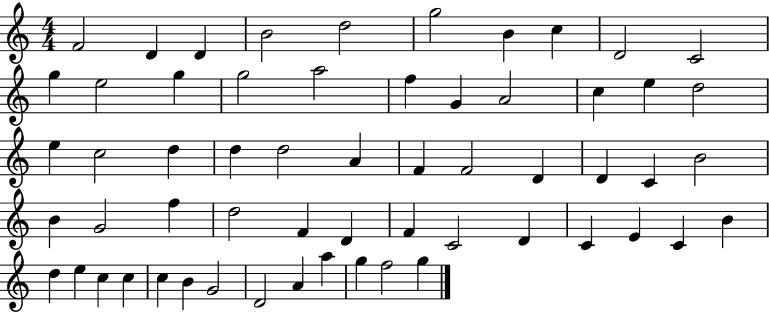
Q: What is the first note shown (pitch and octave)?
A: F4